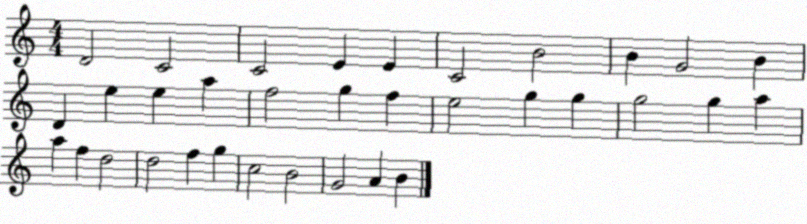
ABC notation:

X:1
T:
M:4/4
L:1/8
K:C
D4 C4 | C4 E2 E2 | C4 B4 | B2 G4 B2 |
D2 e2 e2 a2 | f4 g2 f2 | e4 g2 g2 | g4 g2 a2 |
a2 f2 d4 | d4 f2 g2 | c4 B4 | G4 A2 B2 |]